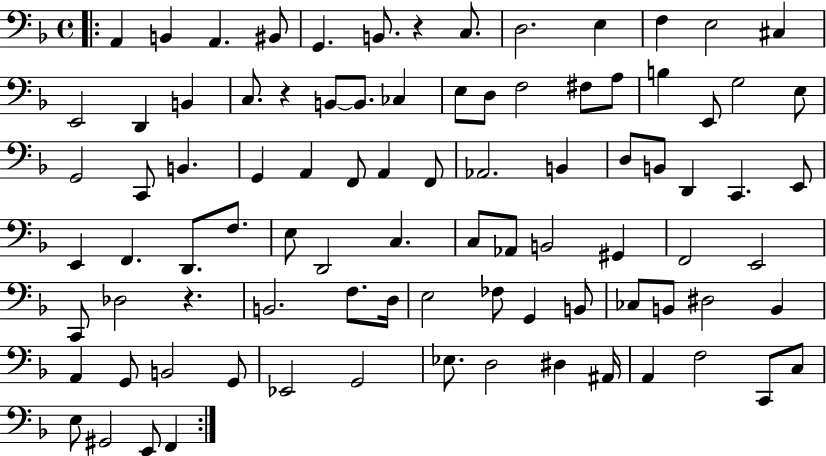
{
  \clef bass
  \time 4/4
  \defaultTimeSignature
  \key f \major
  \repeat volta 2 { \bar ".|:" a,4 b,4 a,4. bis,8 | g,4. b,8. r4 c8. | d2. e4 | f4 e2 cis4 | \break e,2 d,4 b,4 | c8. r4 b,8~ b,8. ces4 | e8 d8 f2 fis8 a8 | b4 e,8 g2 e8 | \break g,2 c,8 b,4. | g,4 a,4 f,8 a,4 f,8 | aes,2. b,4 | d8 b,8 d,4 c,4. e,8 | \break e,4 f,4. d,8. f8. | e8 d,2 c4. | c8 aes,8 b,2 gis,4 | f,2 e,2 | \break c,8 des2 r4. | b,2. f8. d16 | e2 fes8 g,4 b,8 | ces8 b,8 dis2 b,4 | \break a,4 g,8 b,2 g,8 | ees,2 g,2 | ees8. d2 dis4 ais,16 | a,4 f2 c,8 c8 | \break e8 gis,2 e,8 f,4 | }
}